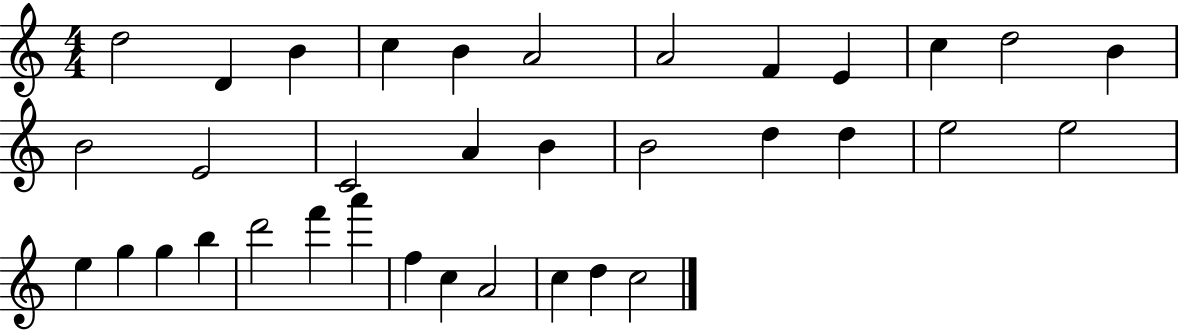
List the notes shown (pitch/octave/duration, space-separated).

D5/h D4/q B4/q C5/q B4/q A4/h A4/h F4/q E4/q C5/q D5/h B4/q B4/h E4/h C4/h A4/q B4/q B4/h D5/q D5/q E5/h E5/h E5/q G5/q G5/q B5/q D6/h F6/q A6/q F5/q C5/q A4/h C5/q D5/q C5/h